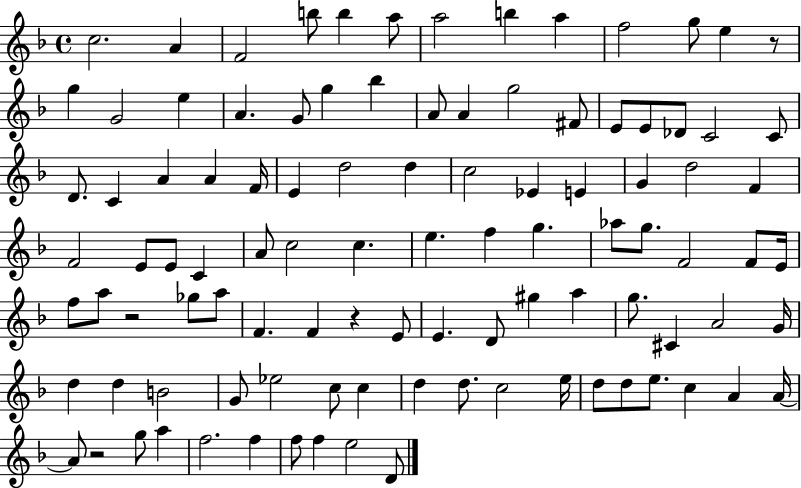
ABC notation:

X:1
T:
M:C
L:1/8
K:F
c6 A2 | F4 =b =b2 a | a4 =b2 a2 | f4 g e2 z |
g2 G4 e2 | A3 G g2 b2 | A A2 g4 ^F | E E _D C4 C |
D3/2 C2 A2 A2 F/2 | E2 d4 d2 | c4 _E2 =E2 | G2 d4 F2 |
F4 E E C2 | A c4 c3 | e3 f2 g3 | _a g3/2 F4 F E/2 |
f a z4 _g a | F3 F2 z2 E | E3 D ^g2 a2 | g3/2 ^C2 A4 G/2 |
d2 d2 =B4 | G _e4 c c2 | d2 d3/2 c4 e/2 | d d e3/2 c2 A2 A/2- |
A z4 g a2 | f6 f2 | f f2 e4 D |]